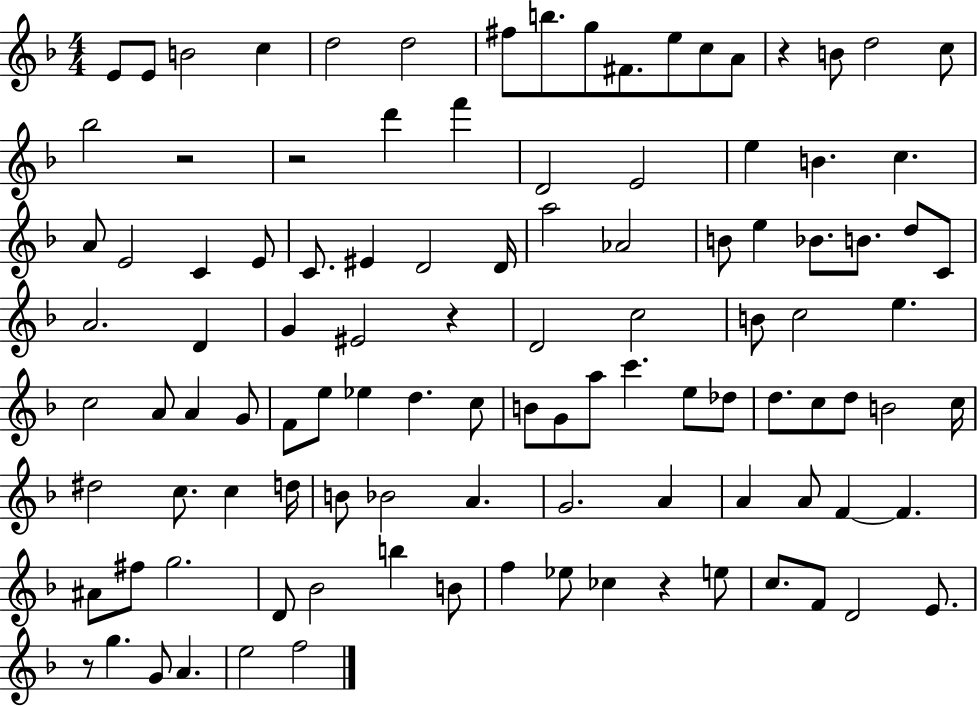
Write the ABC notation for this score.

X:1
T:
M:4/4
L:1/8
K:F
E E =B4 c2 | d4 d4 | ^f =b3/2 g ^F3/2 e c A | z2 =B d4 c |
b4 z4 | z4 d'2 f'2 | D4 E4 | e2 =B3 c3 |
A E4 C2 E | C3/2 ^E2 D4 D/2 | a4 _A4 | =B e2 _B3/2 =B3/2 d C |
A6 D2 | G2 ^E4 z2 | D4 c4 | =B c4 e3 |
c4 A A2 G | F e _e2 d3 c | =B G a c'3 e _d | d3/2 c d =B4 c/2 |
^d4 c3/2 c2 =d/2 | =B _B4 A3 | G6 A2 | A2 A F2- F3 |
^A ^f g6 | D B4 =b2 =B | f2 _e _c2 z2 =e | c3/2 F D4 E3/2 |
z g3 G A3 | e4 f4 |]